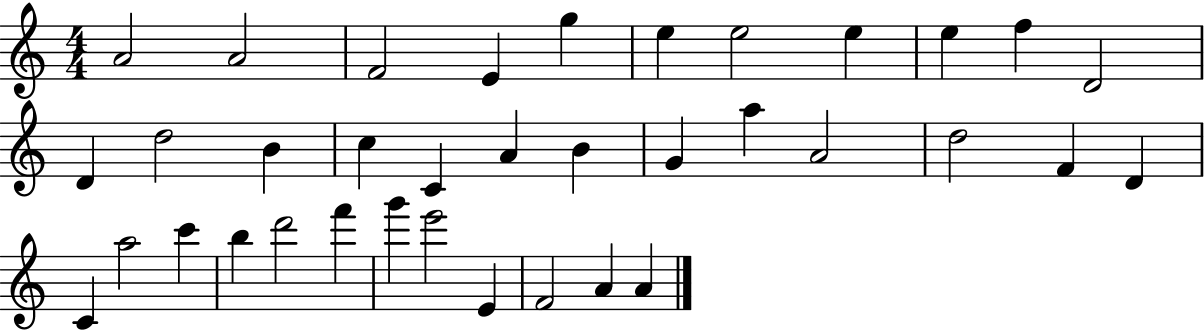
X:1
T:
M:4/4
L:1/8
K:C
A4 A4 | F4 E2 g2 | e2 e4 e2 | e2 f2 D4 |
D2 d4 B2 | c2 C2 A2 B2 | G2 a2 A4 | d4 F2 D2 |
C2 a4 c'2 | b2 d'4 f'2 | g'2 e'4 E2 | F4 A2 A2 |]